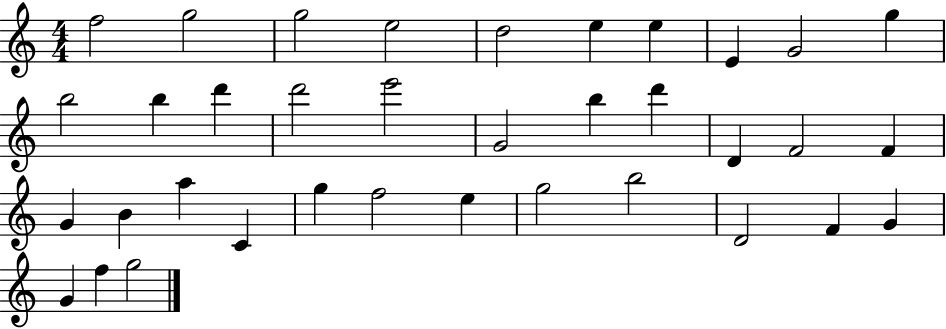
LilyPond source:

{
  \clef treble
  \numericTimeSignature
  \time 4/4
  \key c \major
  f''2 g''2 | g''2 e''2 | d''2 e''4 e''4 | e'4 g'2 g''4 | \break b''2 b''4 d'''4 | d'''2 e'''2 | g'2 b''4 d'''4 | d'4 f'2 f'4 | \break g'4 b'4 a''4 c'4 | g''4 f''2 e''4 | g''2 b''2 | d'2 f'4 g'4 | \break g'4 f''4 g''2 | \bar "|."
}